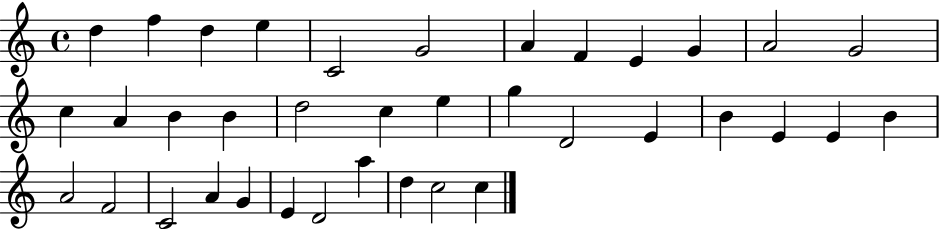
D5/q F5/q D5/q E5/q C4/h G4/h A4/q F4/q E4/q G4/q A4/h G4/h C5/q A4/q B4/q B4/q D5/h C5/q E5/q G5/q D4/h E4/q B4/q E4/q E4/q B4/q A4/h F4/h C4/h A4/q G4/q E4/q D4/h A5/q D5/q C5/h C5/q